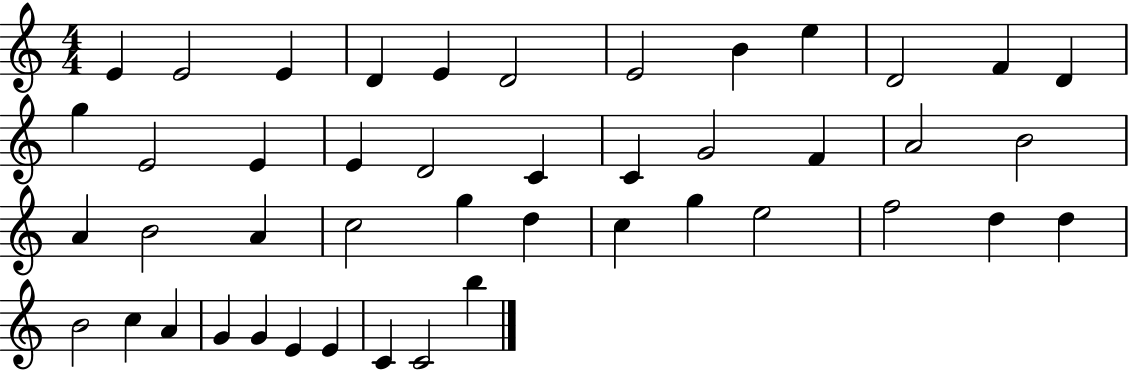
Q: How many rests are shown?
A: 0